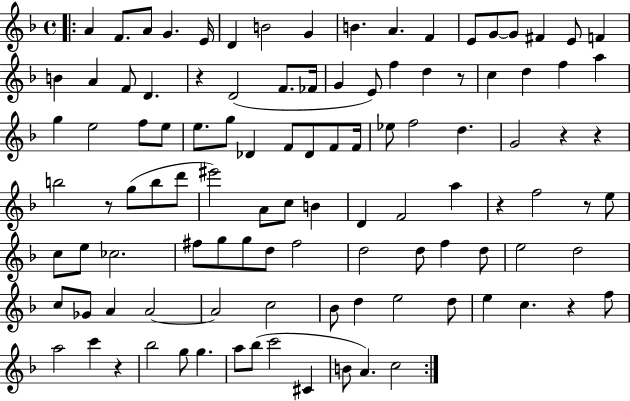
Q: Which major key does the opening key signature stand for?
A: F major